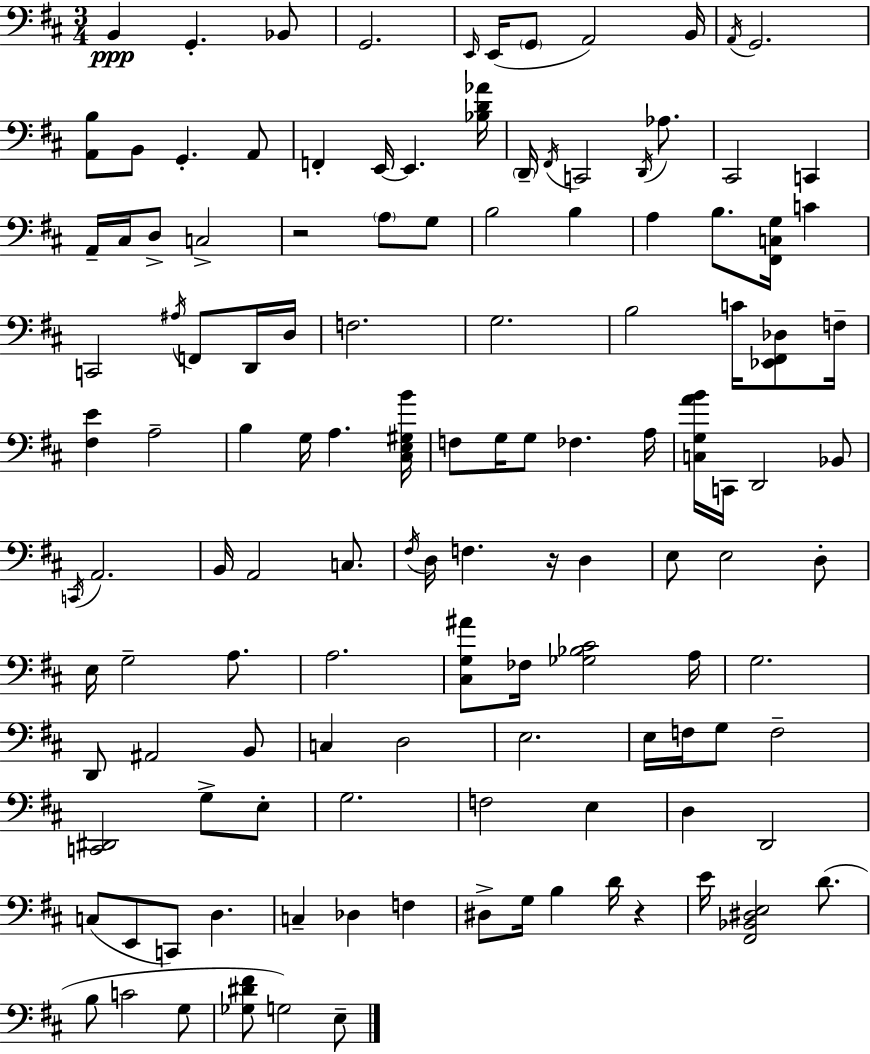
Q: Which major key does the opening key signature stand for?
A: D major